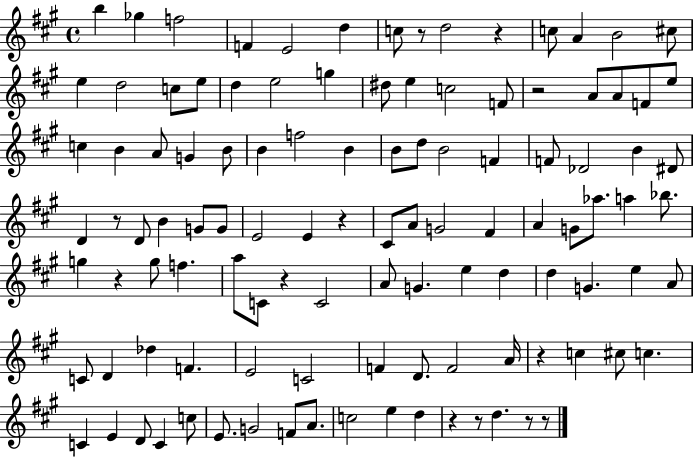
{
  \clef treble
  \time 4/4
  \defaultTimeSignature
  \key a \major
  b''4 ges''4 f''2 | f'4 e'2 d''4 | c''8 r8 d''2 r4 | c''8 a'4 b'2 cis''8 | \break e''4 d''2 c''8 e''8 | d''4 e''2 g''4 | dis''8 e''4 c''2 f'8 | r2 a'8 a'8 f'8 e''8 | \break c''4 b'4 a'8 g'4 b'8 | b'4 f''2 b'4 | b'8 d''8 b'2 f'4 | f'8 des'2 b'4 dis'8 | \break d'4 r8 d'8 b'4 g'8 g'8 | e'2 e'4 r4 | cis'8 a'8 g'2 fis'4 | a'4 g'8 aes''8. a''4 bes''8. | \break g''4 r4 g''8 f''4. | a''8 c'8 r4 c'2 | a'8 g'4. e''4 d''4 | d''4 g'4. e''4 a'8 | \break c'8 d'4 des''4 f'4. | e'2 c'2 | f'4 d'8. f'2 a'16 | r4 c''4 cis''8 c''4. | \break c'4 e'4 d'8 c'4 c''8 | e'8. g'2 f'8 a'8. | c''2 e''4 d''4 | r4 r8 d''4. r8 r8 | \break \bar "|."
}